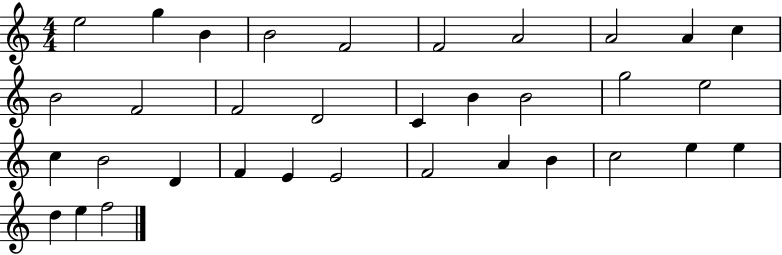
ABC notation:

X:1
T:
M:4/4
L:1/8
K:C
e4 g2 B2 | B4 F4 | F4 A4 | A4 A2 c2 |
B4 F4 | F4 D4 | C2 B2 B4 | g4 e4 |
c2 B4 D2 | F2 E2 E4 | F4 A2 B2 | c4 e2 e2 |
d2 e2 f4 |]